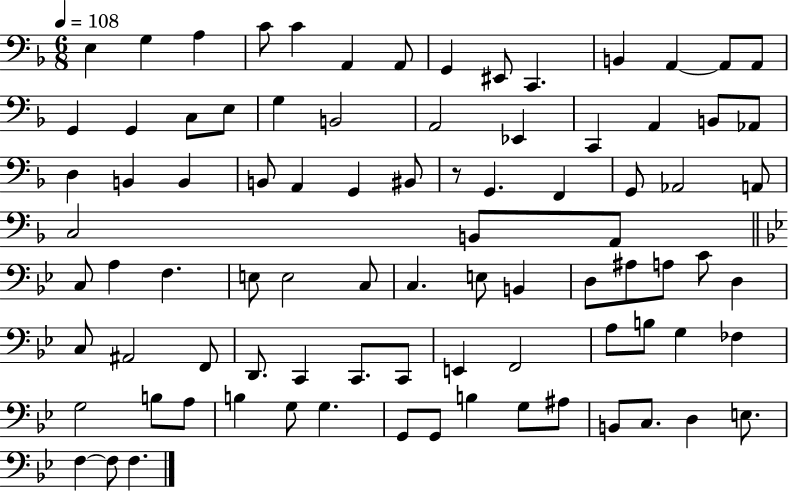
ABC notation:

X:1
T:
M:6/8
L:1/8
Q:1/4=108
K:F clef=bass
E,2 G,2 A,2 | C C2 A,,2 A,, | G,,2 ^E,, C,,3 | =B,,2 A,,2- A,, A,, |
G,,2 G,,2 C, E, | G,2 =B,,4 | A,,4 _E,,2 | C,,2 A,,2 =B,, _A,, |
D,2 =B,,2 =B,,2 | =B,, A,,2 G,,2 ^B,, | z G,,3 F,,2 | G,, _A,,4 =A,, |
C,4 =B,, A,, ||
K:Bb clef=bass
C, A,2 F,3 | =E, =E,4 C, | C,3 =E, =B,,2 | D, ^A, =A, C D,2 |
C, ^A,,4 F,, | D,,3/2 C,,2 C,,3/2 C,, | =E,,2 F,,4 | A, =B, G,2 _F,2 |
G,4 =B, A, | =B,2 G, G,3 | G,, G,, =B,2 G, ^A, | =B,, C,3/2 D,2 =E,3/2 |
F,2- F, F,3 |]